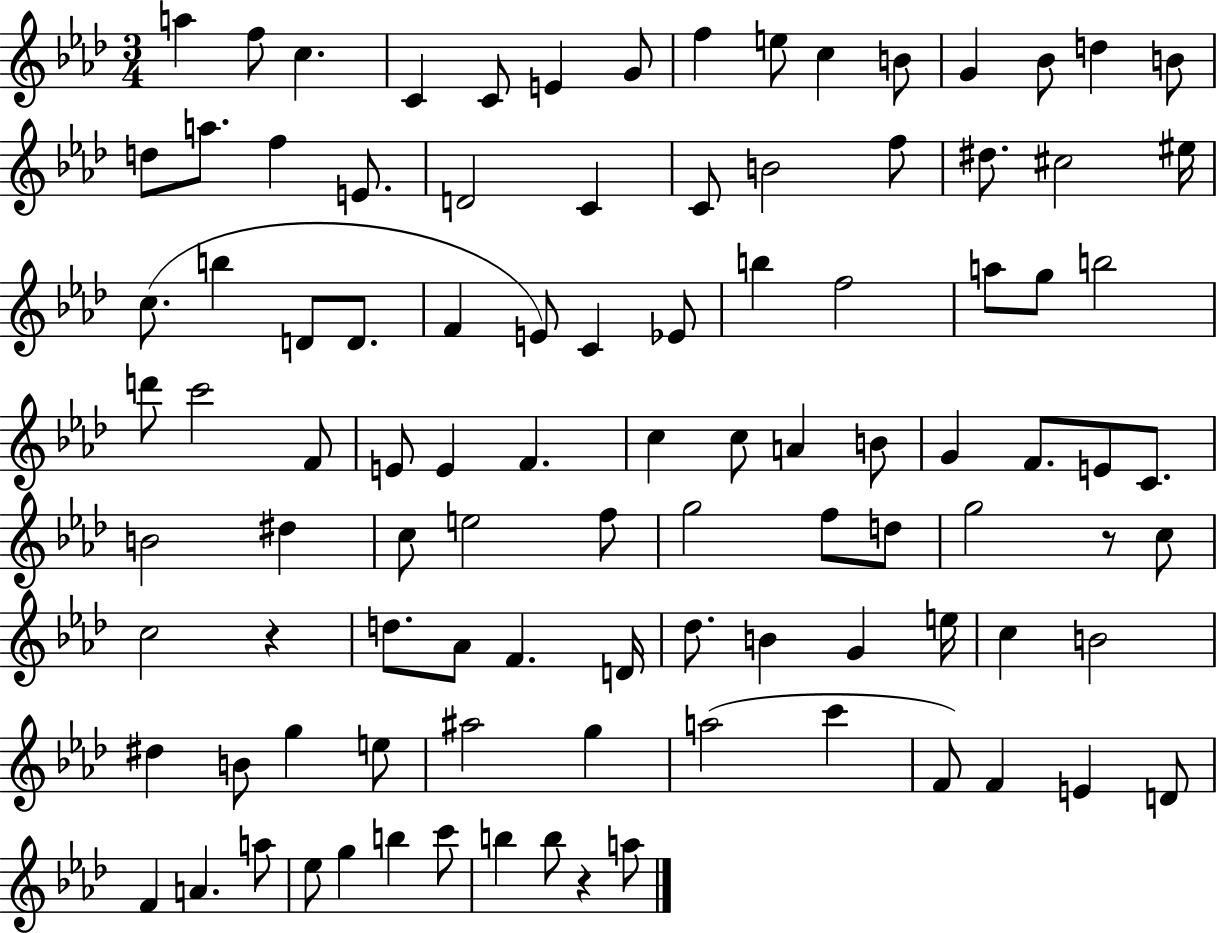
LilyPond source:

{
  \clef treble
  \numericTimeSignature
  \time 3/4
  \key aes \major
  a''4 f''8 c''4. | c'4 c'8 e'4 g'8 | f''4 e''8 c''4 b'8 | g'4 bes'8 d''4 b'8 | \break d''8 a''8. f''4 e'8. | d'2 c'4 | c'8 b'2 f''8 | dis''8. cis''2 eis''16 | \break c''8.( b''4 d'8 d'8. | f'4 e'8) c'4 ees'8 | b''4 f''2 | a''8 g''8 b''2 | \break d'''8 c'''2 f'8 | e'8 e'4 f'4. | c''4 c''8 a'4 b'8 | g'4 f'8. e'8 c'8. | \break b'2 dis''4 | c''8 e''2 f''8 | g''2 f''8 d''8 | g''2 r8 c''8 | \break c''2 r4 | d''8. aes'8 f'4. d'16 | des''8. b'4 g'4 e''16 | c''4 b'2 | \break dis''4 b'8 g''4 e''8 | ais''2 g''4 | a''2( c'''4 | f'8) f'4 e'4 d'8 | \break f'4 a'4. a''8 | ees''8 g''4 b''4 c'''8 | b''4 b''8 r4 a''8 | \bar "|."
}